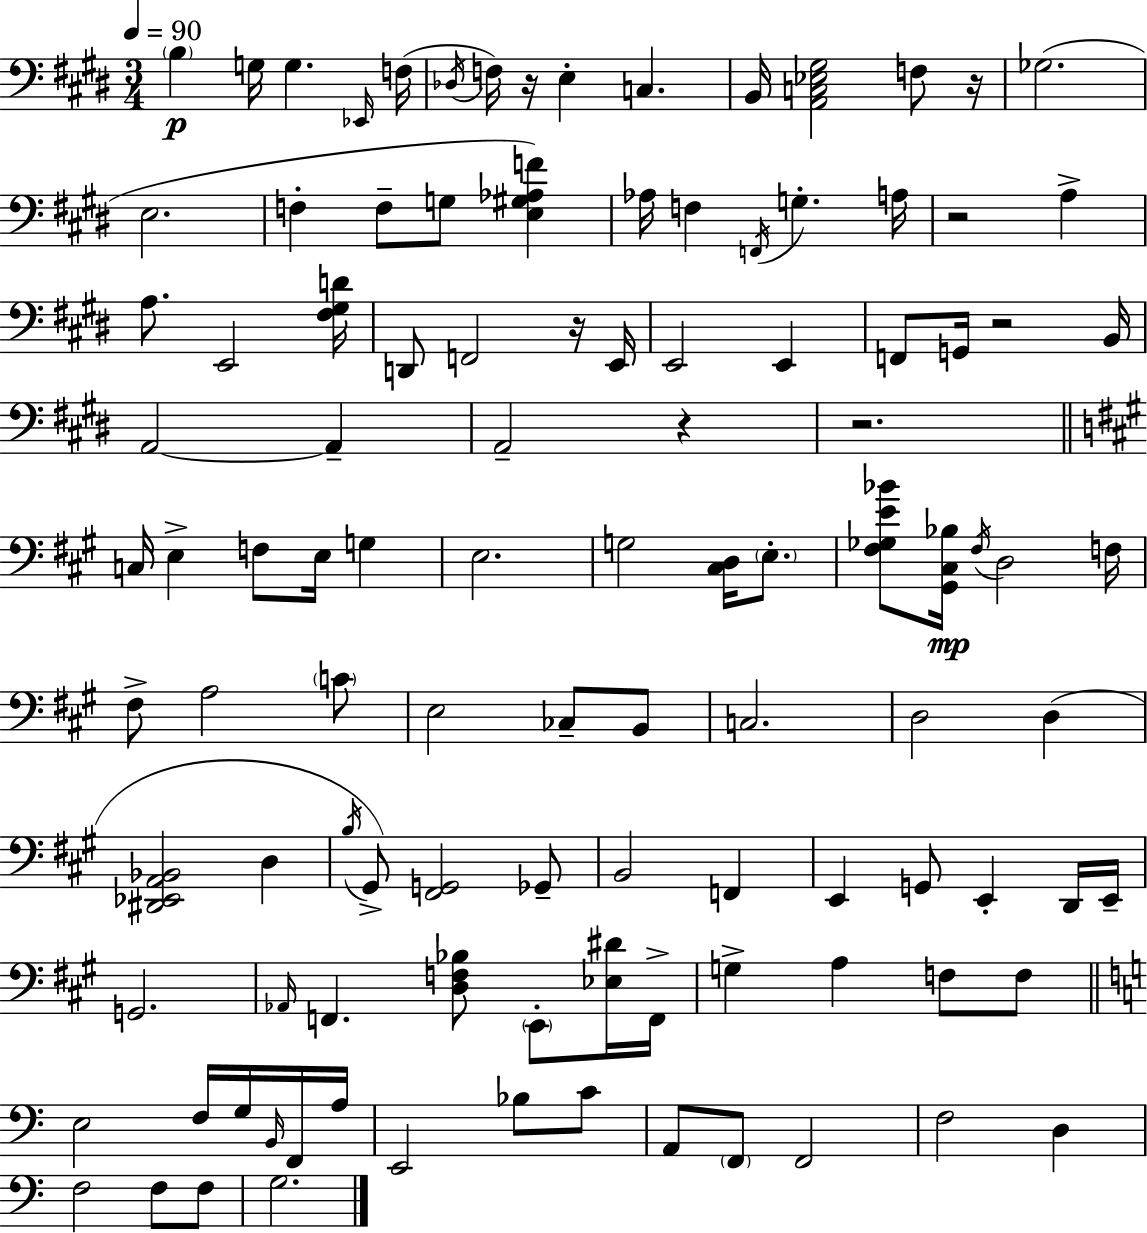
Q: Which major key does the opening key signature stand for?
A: E major